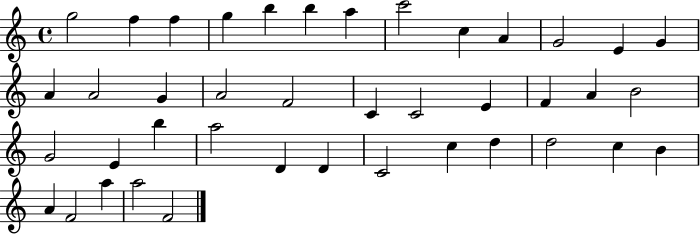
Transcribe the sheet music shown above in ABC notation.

X:1
T:
M:C
L:1/8
K:C
g4 f2 f2 | g2 b2 b2 a2 | c'4 c2 A2 | G4 E2 G2 |
A2 A4 G2 | A4 F4 | C2 C4 E2 | F2 A2 B4 |
G4 E2 b2 | a4 D2 D2 | C4 c2 d2 | d4 c2 B2 |
A2 F4 a2 | a4 F4 |]